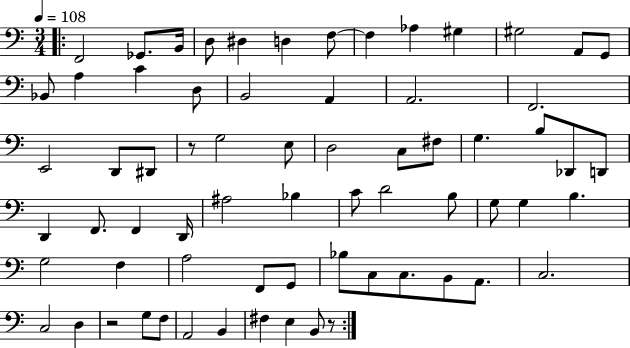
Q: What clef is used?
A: bass